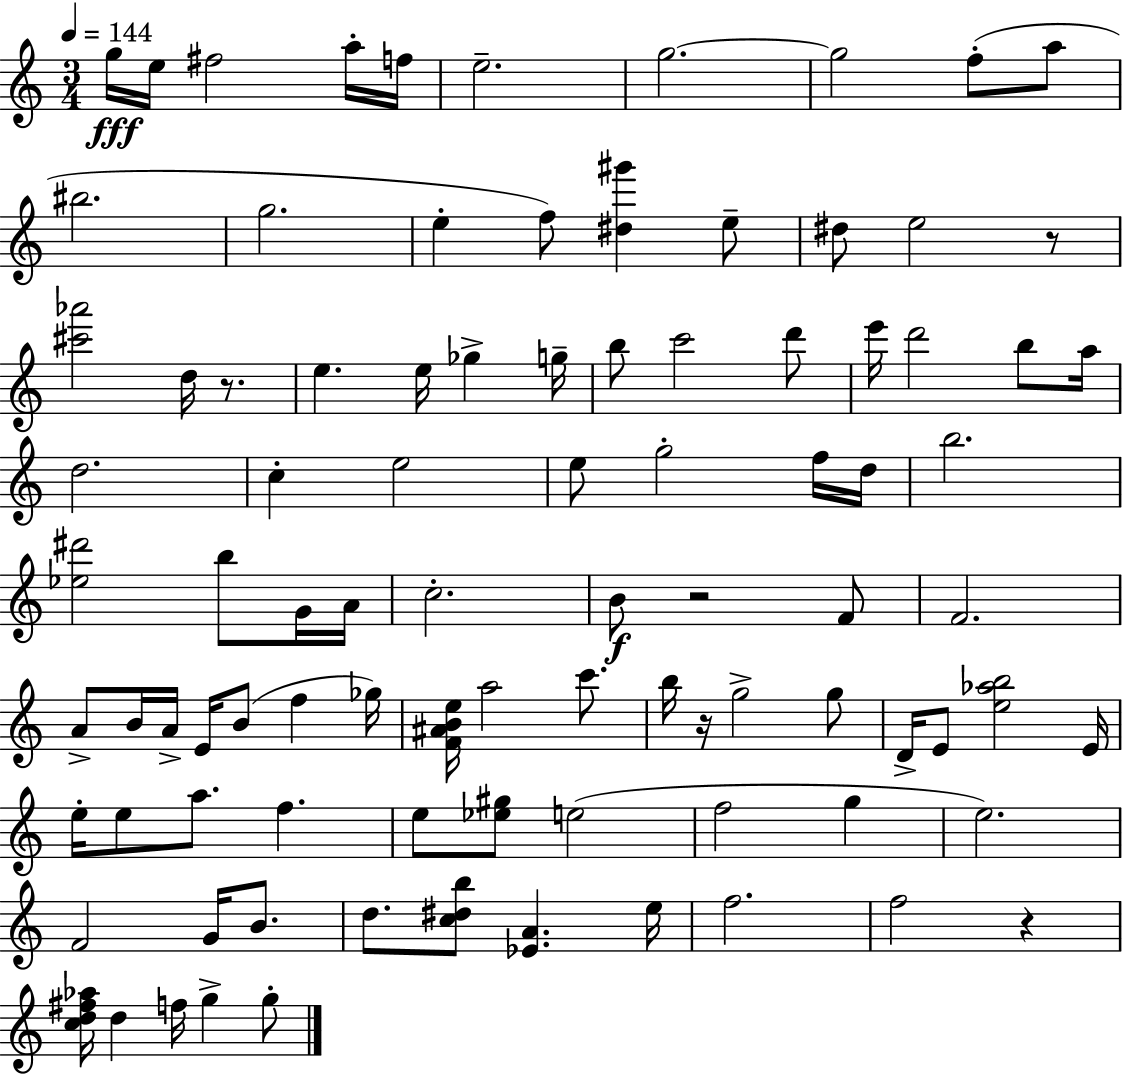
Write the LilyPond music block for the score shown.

{
  \clef treble
  \numericTimeSignature
  \time 3/4
  \key a \minor
  \tempo 4 = 144
  g''16\fff e''16 fis''2 a''16-. f''16 | e''2.-- | g''2.~ | g''2 f''8-.( a''8 | \break bis''2. | g''2. | e''4-. f''8) <dis'' gis'''>4 e''8-- | dis''8 e''2 r8 | \break <cis''' aes'''>2 d''16 r8. | e''4. e''16 ges''4-> g''16-- | b''8 c'''2 d'''8 | e'''16 d'''2 b''8 a''16 | \break d''2. | c''4-. e''2 | e''8 g''2-. f''16 d''16 | b''2. | \break <ees'' dis'''>2 b''8 g'16 a'16 | c''2.-. | b'8\f r2 f'8 | f'2. | \break a'8-> b'16 a'16-> e'16 b'8( f''4 ges''16) | <f' ais' b' e''>16 a''2 c'''8. | b''16 r16 g''2-> g''8 | d'16-> e'8 <e'' aes'' b''>2 e'16 | \break e''16-. e''8 a''8. f''4. | e''8 <ees'' gis''>8 e''2( | f''2 g''4 | e''2.) | \break f'2 g'16 b'8. | d''8. <c'' dis'' b''>8 <ees' a'>4. e''16 | f''2. | f''2 r4 | \break <c'' d'' fis'' aes''>16 d''4 f''16 g''4-> g''8-. | \bar "|."
}